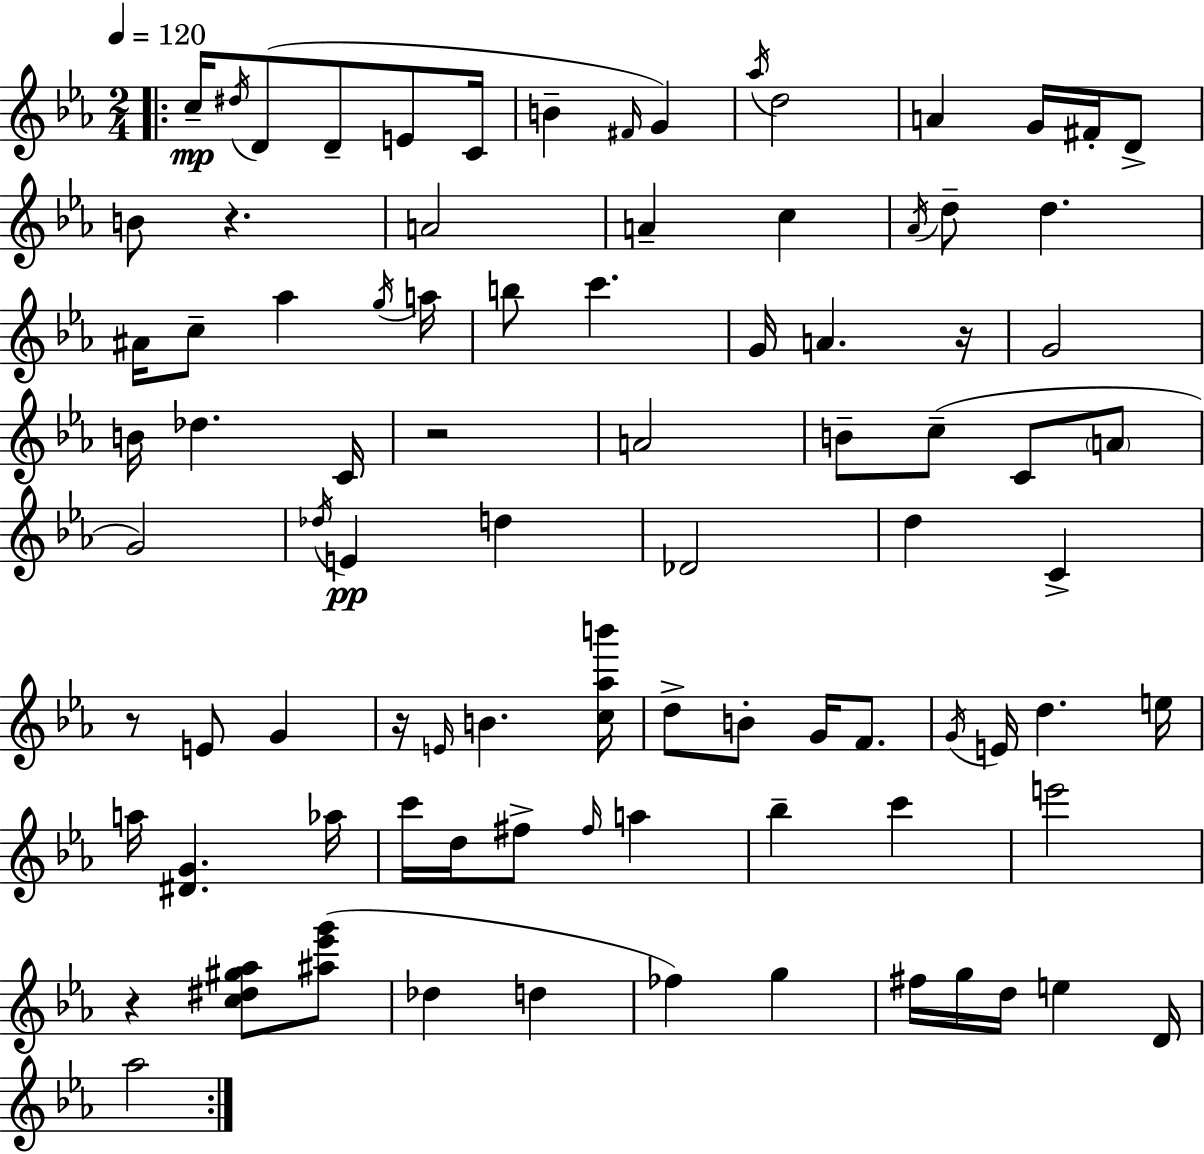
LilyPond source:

{
  \clef treble
  \numericTimeSignature
  \time 2/4
  \key c \minor
  \tempo 4 = 120
  \repeat volta 2 { \bar ".|:" c''16--\mp \acciaccatura { dis''16 } d'8( d'8-- e'8 c'16 | b'4-- \grace { fis'16 }) g'4 | \acciaccatura { aes''16 } d''2 | a'4 g'16 fis'16-. d'8-> | \break b'8 r4. | a'2 | a'4-- c''4 | \acciaccatura { aes'16 } d''8-- d''4. | \break ais'16 c''8-- aes''4 \acciaccatura { g''16 } a''16 | b''8 c'''4. | g'16 a'4. r16 | g'2 | \break b'16 des''4. c'16 | r2 | a'2 | b'8-- c''8--( c'8 \parenthesize a'8 | \break g'2) | \acciaccatura { des''16 }\pp e'4 d''4 | des'2 | d''4 c'4-> | \break r8 e'8 g'4 | r16 \grace { e'16 } b'4. <c'' aes'' b'''>16 | d''8-> b'8-. g'16 f'8. | \acciaccatura { g'16 } e'16 d''4. e''16 | \break a''16 <dis' g'>4. aes''16 | c'''16 d''16 fis''8-> \grace { fis''16 } a''4 | bes''4-- c'''4 | e'''2 | \break r4 <c'' dis'' gis'' aes''>8 <ais'' ees''' g'''>8( | des''4 d''4 | fes''4) g''4 | fis''16 g''16 d''16 e''4 d'16 | \break aes''2 | }
}